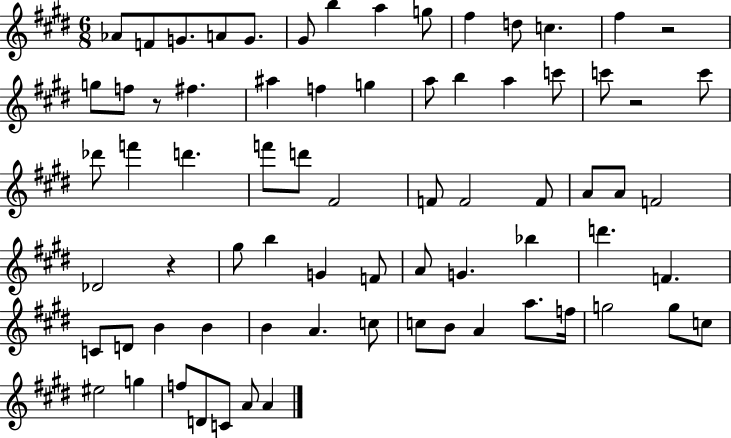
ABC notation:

X:1
T:
M:6/8
L:1/8
K:E
_A =F =G3/2 =A =G3/2 | G b2 a2 =g | f2 =d =c3 | f2 z4 |
=g =f z ^f3 | ^a2 =f2 =g2 | a b2 a2 =c' | =c' z4 =c' |
_d' =f'2 =d'3 | =f' =d' ^F4 | =F =F4 =F | A A =F4 |
_D4 z2 | g b2 =G2 =F | A =G3 _b2 | =d'3 =F3 |
=C =D B2 B2 | B2 A3 =c | =c B A2 a3/2 =f/2 | =g4 =g =c |
^e4 =g2 | =f =D =C A A2 |]